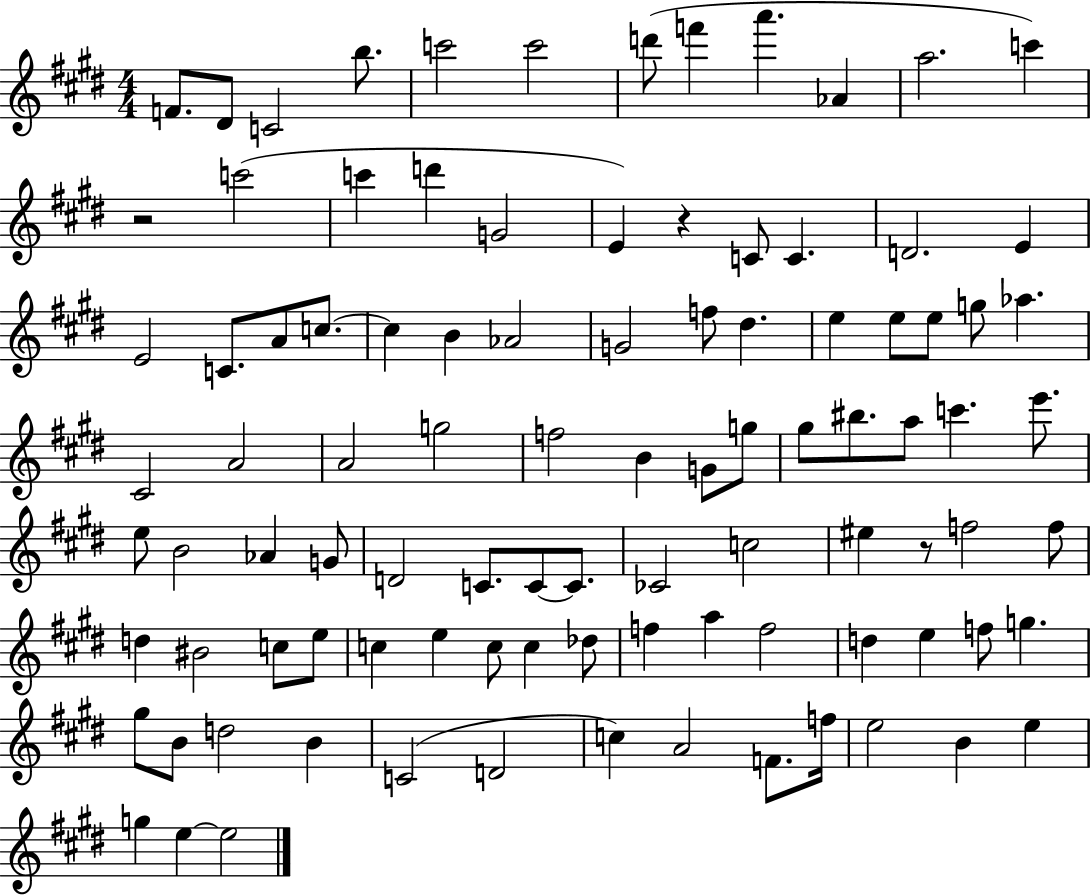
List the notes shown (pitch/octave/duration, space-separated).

F4/e. D#4/e C4/h B5/e. C6/h C6/h D6/e F6/q A6/q. Ab4/q A5/h. C6/q R/h C6/h C6/q D6/q G4/h E4/q R/q C4/e C4/q. D4/h. E4/q E4/h C4/e. A4/e C5/e. C5/q B4/q Ab4/h G4/h F5/e D#5/q. E5/q E5/e E5/e G5/e Ab5/q. C#4/h A4/h A4/h G5/h F5/h B4/q G4/e G5/e G#5/e B#5/e. A5/e C6/q. E6/e. E5/e B4/h Ab4/q G4/e D4/h C4/e. C4/e C4/e. Cb4/h C5/h E#5/q R/e F5/h F5/e D5/q B#4/h C5/e E5/e C5/q E5/q C5/e C5/q Db5/e F5/q A5/q F5/h D5/q E5/q F5/e G5/q. G#5/e B4/e D5/h B4/q C4/h D4/h C5/q A4/h F4/e. F5/s E5/h B4/q E5/q G5/q E5/q E5/h